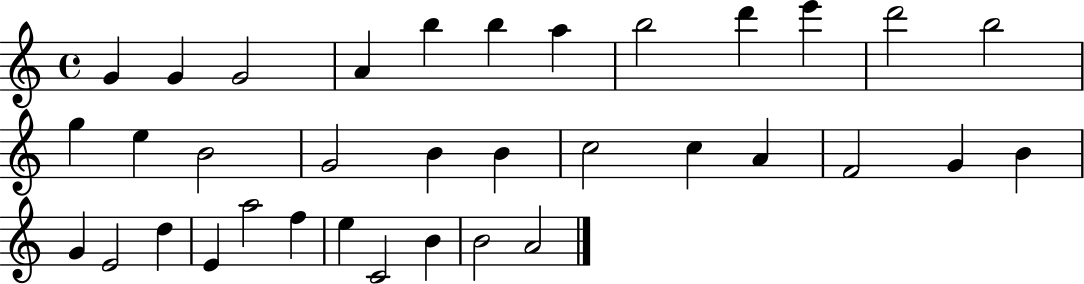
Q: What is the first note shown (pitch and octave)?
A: G4